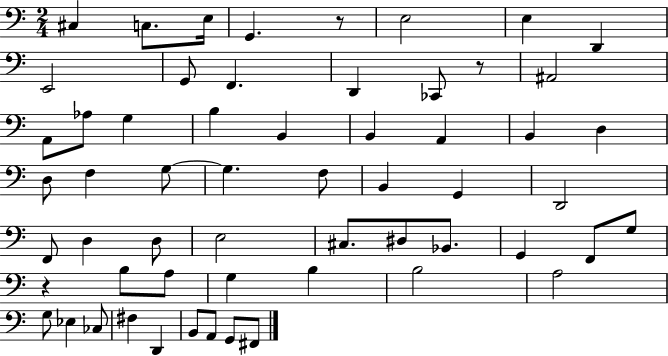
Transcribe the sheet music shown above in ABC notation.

X:1
T:
M:2/4
L:1/8
K:C clef=bass
^C,2 =C,3/2 E,/2 | G,,3 z | E,4 | E,2 D,,2 |
E,,4 | G,, F,,3 | D,,2 _C,, z | ^A,,4 |
A,, _A, G,2 | B,2 B,,2 | B,,2 A,,2 | B,,2 D,2 |
D, F,2 G,- | G,3 F, | B,,2 G,,2 | D,,4 |
F,, D,2 D, | E,4 | ^C,3/2 ^D, _B,,3/2 | G,,2 F,, G, |
z2 B, A, | G,2 B,2 | B,4 | A,4 |
G, _E,2 _C, | ^F,2 D,,2 | B,, A,, G,, ^F,, |]